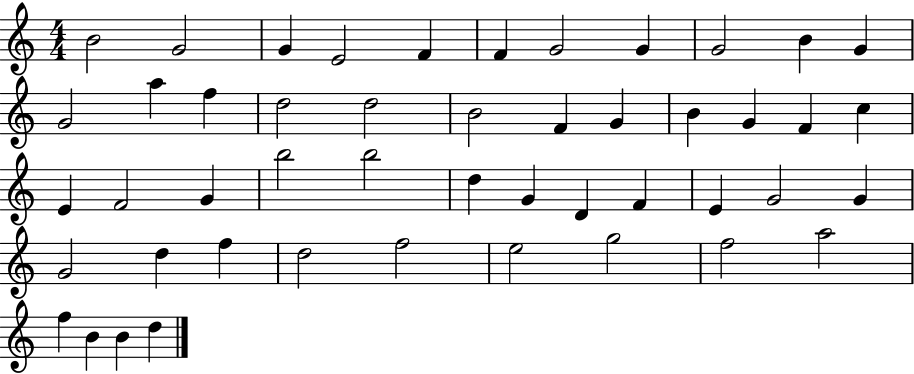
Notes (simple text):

B4/h G4/h G4/q E4/h F4/q F4/q G4/h G4/q G4/h B4/q G4/q G4/h A5/q F5/q D5/h D5/h B4/h F4/q G4/q B4/q G4/q F4/q C5/q E4/q F4/h G4/q B5/h B5/h D5/q G4/q D4/q F4/q E4/q G4/h G4/q G4/h D5/q F5/q D5/h F5/h E5/h G5/h F5/h A5/h F5/q B4/q B4/q D5/q